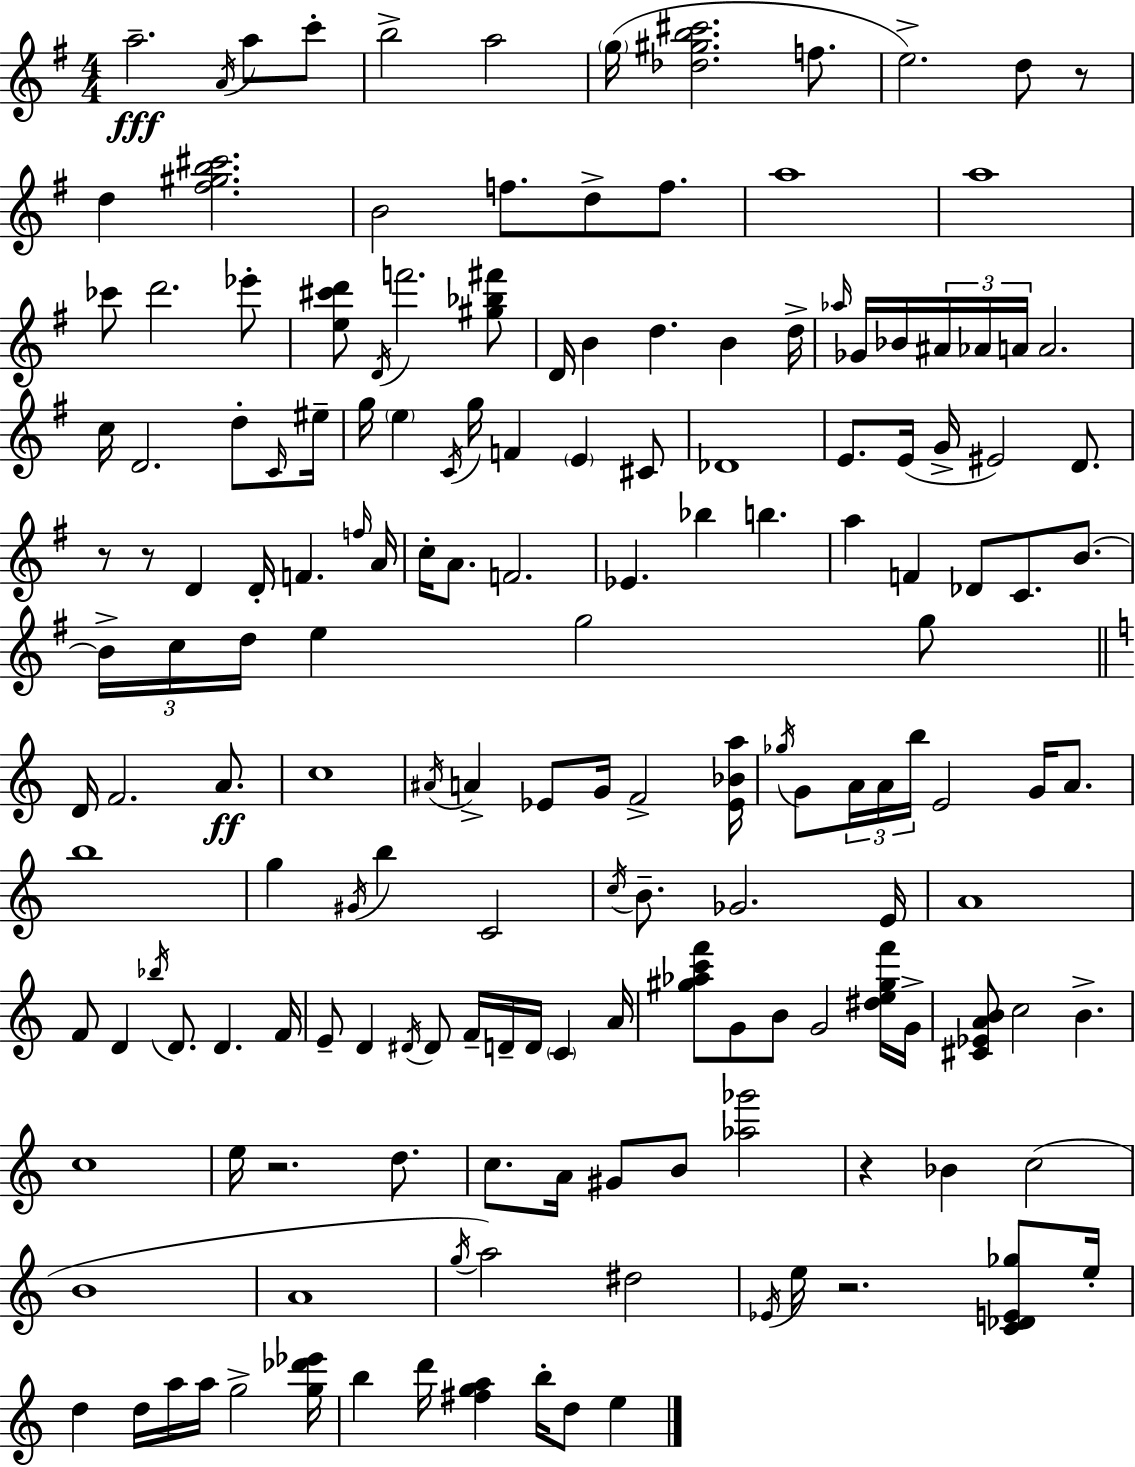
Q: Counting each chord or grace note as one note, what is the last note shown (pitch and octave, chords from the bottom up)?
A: E5